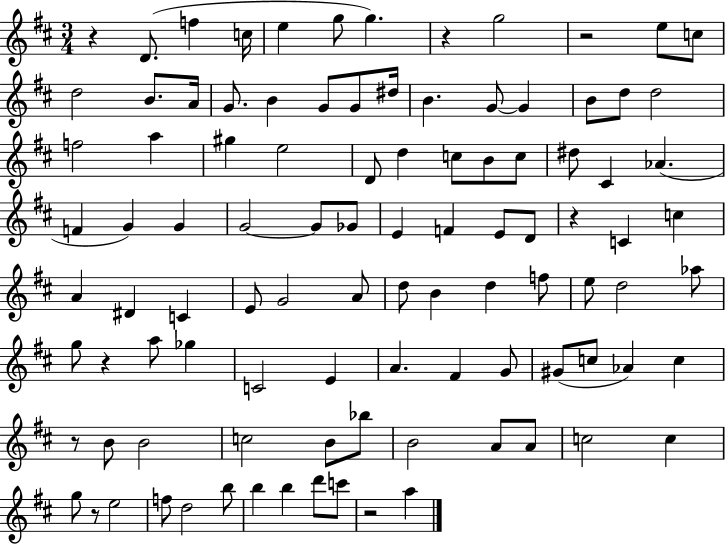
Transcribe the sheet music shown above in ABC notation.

X:1
T:
M:3/4
L:1/8
K:D
z2 (D3/2 =f2 =c/2 | e2 g g3) | z2 g4 | z4 e =c |
d4 B3/2 A/2 | G3/2 B2 G G ^d/2 | B3 G- G2 | B d d4 |
=f4 a2 | ^g2 e4 | D d2 =c B =c | ^d C2 (_A3 |
=F2 G2) G2 | G4- G _G | E2 =F2 E D | z2 =C2 =c2 |
A2 ^D2 =C2 | E G4 A | d B2 d2 =f | e d4 _a |
g z2 a _g2 | =C4 E2 | A3 F2 G | (^G =c _A2) =c2 |
z B B4 | =c4 B _b | B4 A A | =c4 =c2 |
g z e4 | =f d4 b | b2 b2 d' =c' | z4 a2 |]